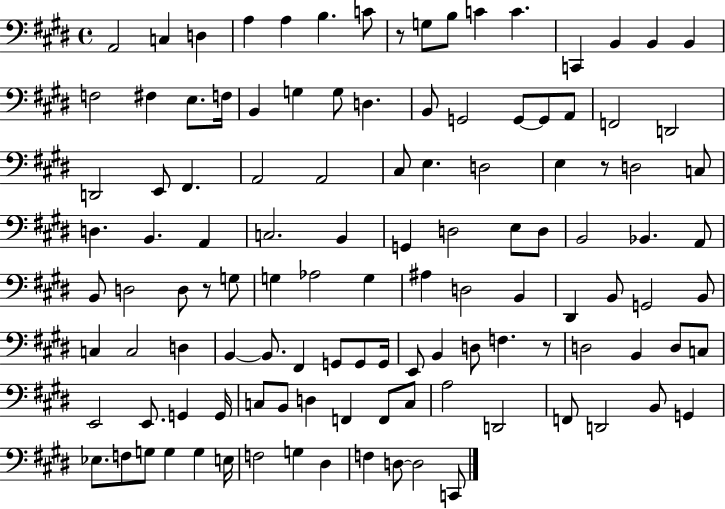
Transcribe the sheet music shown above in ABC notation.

X:1
T:
M:C
L:1/8
K:E clef=bass
A,,4 =C,2 =D,2 | A,2 A,2 B,3 =C | z =G, B, =C2 =C3 | =C,,2 B,,2 B,,2 B,,2 |
=F,4 ^F,2 E,3/2 =F,/2 | B,,2 =G,2 =G, =D,3 | B,, =G,,4 =G,,- =G,, A,, | =F,,4 =D,,4 |
=D,,4 E,, F,,3 | A,,4 A,,4 | C, E,3 =D,4 | E,2 z =D,4 =C, |
=D,3 B,,3 A,,2 | =C,6 B,,2 | =G,,2 =D,4 E, =D, | B,,4 _B,,3 A,, |
B,, =D,4 =D, z =G, | =G,2 _A,4 =G,2 | ^A,2 =D,4 B,,2 | D,,2 B,, =G,,4 B,, |
=C,2 =C,4 =D,2 | B,,2- B,,3/2 F,,2 =G,, =G,, =G,,/2 | E,, B,,2 =D, =F,3 z | =D,4 B,,2 =D, =C, |
E,,4 E,,3/2 =G,,2 =G,,/2 | =C, B,, =D,2 =F,,2 =F,, =C, | A,4 =D,,4 | =F,, =D,,4 B,, =G,,2 |
_E,3/2 =F, =G, =G,2 =G,2 =E,/2 | =F,4 =G,2 D,2 | =F,2 =D,- =D,4 =C,, |]